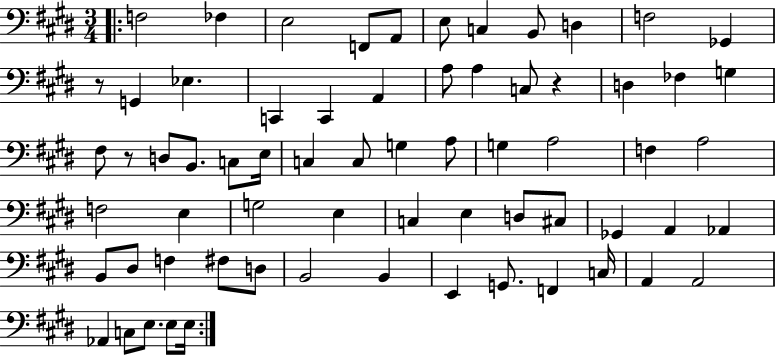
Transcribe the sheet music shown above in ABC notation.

X:1
T:
M:3/4
L:1/8
K:E clef=bass
|: =F,4 _F,2 | E,4 =F,, A,, | E, =C,2 B,, =D,2 | =F,4 _G,,2 |
z =G,,2 _E,3 | =C,,2 =C,,2 A,,2 | A, A,2 =C, z2 | =D,2 _F,2 =G,2 |
F, z =D, B,,3/2 =C, E,/2 | =C,2 =C, =G,2 A, | =G,2 A,4 | =F,2 A,4 |
=F,4 E,2 | =G,4 E,2 | =C,2 E,2 =D, ^C, | _G,,2 A,,2 _A,,2 |
B,, D, =F,2 ^F, =D, | B,,4 B,,2 | E,,2 =G,,3/2 =F,,2 =C,/2 | A,,2 A,,4 |
_A,,2 =C, E,3/2 E, E,/2 :|